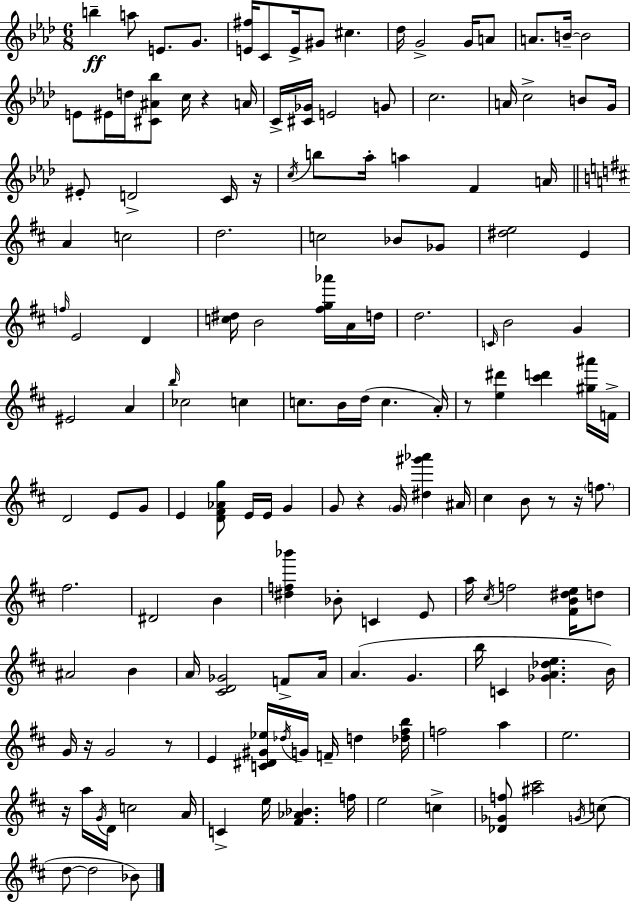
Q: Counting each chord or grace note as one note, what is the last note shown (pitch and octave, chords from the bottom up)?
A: Bb4